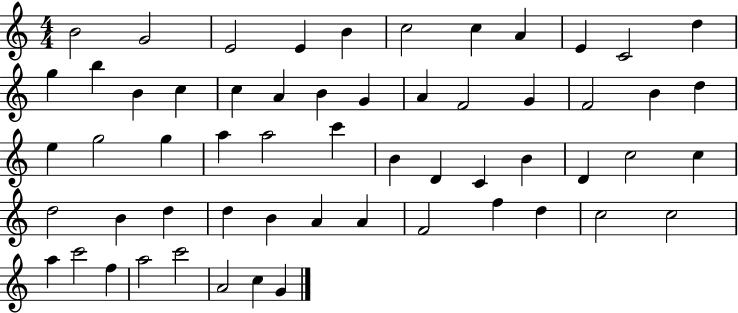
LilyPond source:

{
  \clef treble
  \numericTimeSignature
  \time 4/4
  \key c \major
  b'2 g'2 | e'2 e'4 b'4 | c''2 c''4 a'4 | e'4 c'2 d''4 | \break g''4 b''4 b'4 c''4 | c''4 a'4 b'4 g'4 | a'4 f'2 g'4 | f'2 b'4 d''4 | \break e''4 g''2 g''4 | a''4 a''2 c'''4 | b'4 d'4 c'4 b'4 | d'4 c''2 c''4 | \break d''2 b'4 d''4 | d''4 b'4 a'4 a'4 | f'2 f''4 d''4 | c''2 c''2 | \break a''4 c'''2 f''4 | a''2 c'''2 | a'2 c''4 g'4 | \bar "|."
}